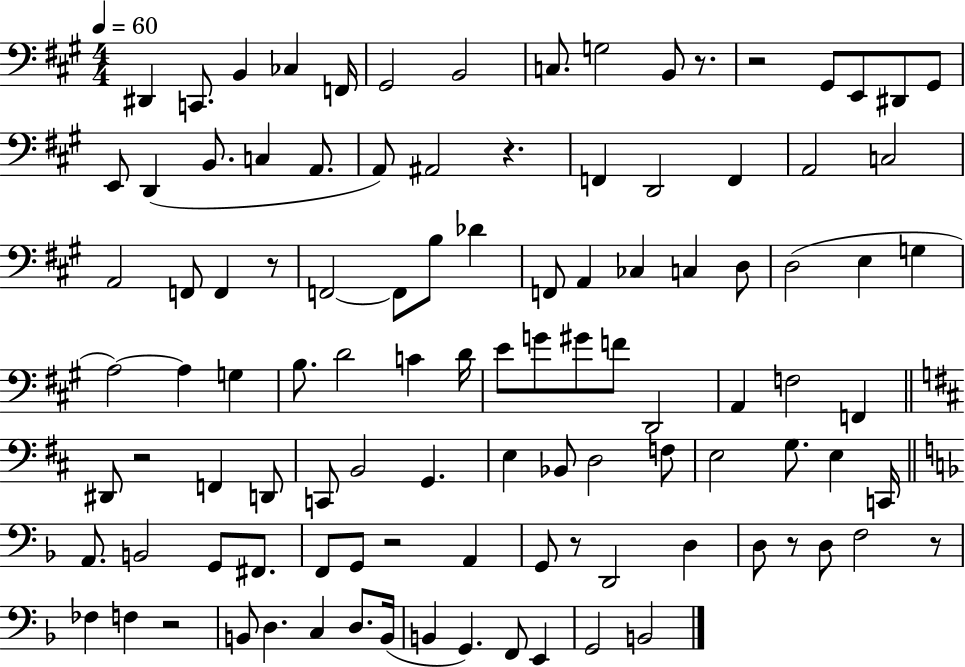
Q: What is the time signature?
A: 4/4